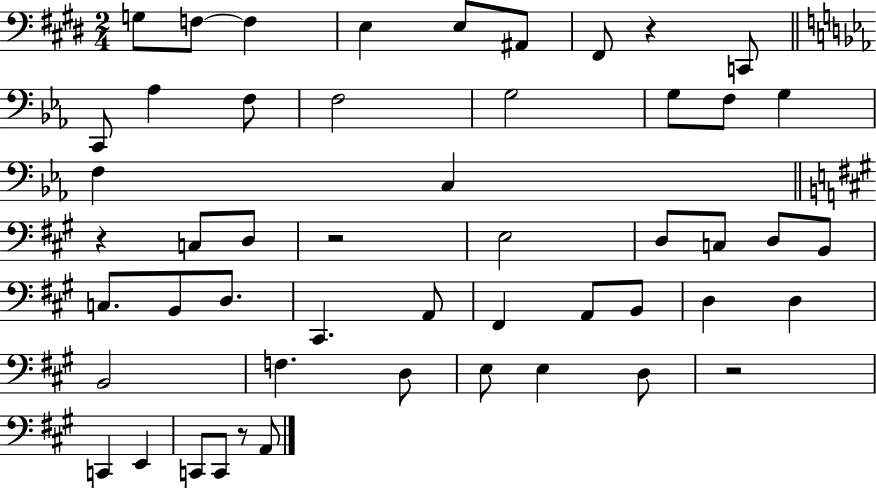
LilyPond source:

{
  \clef bass
  \numericTimeSignature
  \time 2/4
  \key e \major
  g8 f8~ f4 | e4 e8 ais,8 | fis,8 r4 c,8 | \bar "||" \break \key ees \major c,8 aes4 f8 | f2 | g2 | g8 f8 g4 | \break f4 c4 | \bar "||" \break \key a \major r4 c8 d8 | r2 | e2 | d8 c8 d8 b,8 | \break c8. b,8 d8. | cis,4. a,8 | fis,4 a,8 b,8 | d4 d4 | \break b,2 | f4. d8 | e8 e4 d8 | r2 | \break c,4 e,4 | c,8 c,8 r8 a,8 | \bar "|."
}